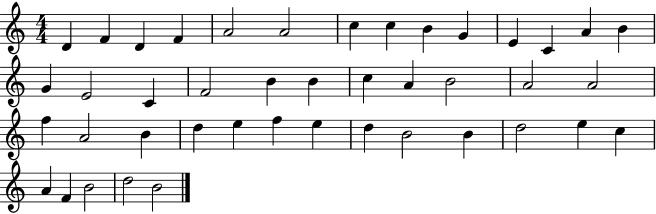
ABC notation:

X:1
T:
M:4/4
L:1/8
K:C
D2 F2 D2 F2 | A4 A4 | c2 c2 B2 G2 | E2 C2 A2 B2 |
G2 E4 C2 | F4 B2 B2 | c2 A2 B4 | A4 A4 |
f2 A4 B2 | d2 e2 f2 e2 | d2 B4 B2 | d4 e2 c2 |
A2 F2 B4 | d4 B4 |]